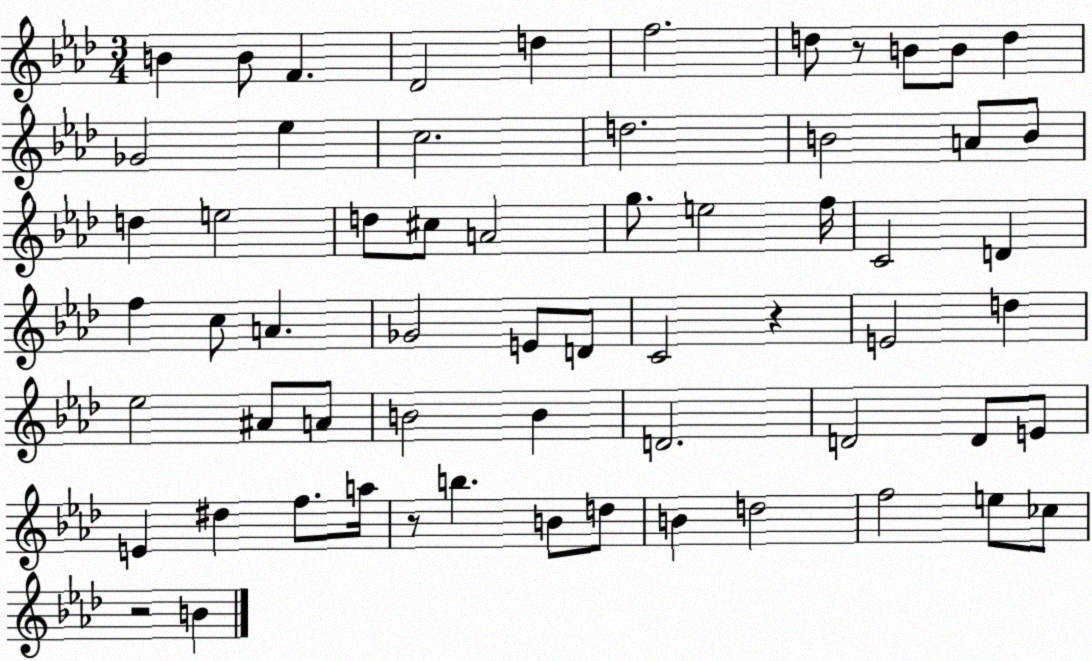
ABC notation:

X:1
T:
M:3/4
L:1/8
K:Ab
=B2 =B F3 | D4 =d2 | f6 | =d z =B =B =d2 |
_G4 e2 | c6 | =d6 | =B4 =A =B |
=d2 =e4 | =d ^c =A4 | g3/2 =e4 f/2 | C4 =D2 |
f2 c =A3 | _G4 =E =D | C4 z2 | =E4 =d2 |
e4 ^A =A | =B4 =B2 | =D6 | =D4 =D =E |
=E2 ^d2 f3/2 =a/2 | z =b3 =B =d | =B2 =d4 | f4 =e _c |
z4 =B2 |]